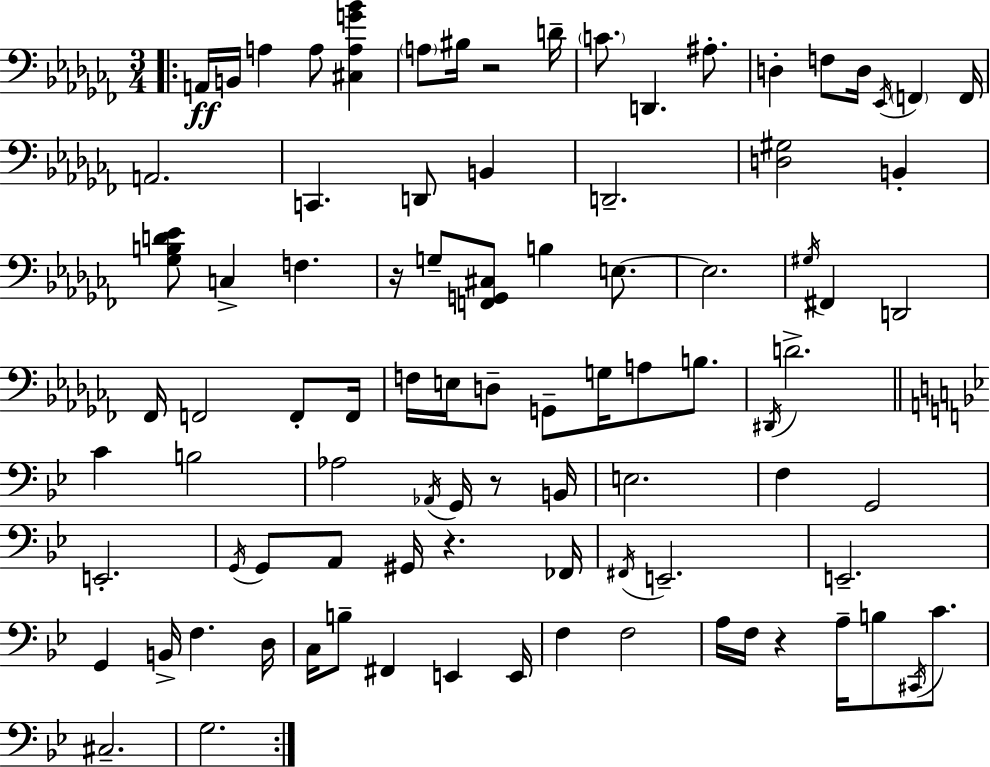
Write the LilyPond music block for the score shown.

{
  \clef bass
  \numericTimeSignature
  \time 3/4
  \key aes \minor
  \repeat volta 2 { \bar ".|:" a,16\ff b,16 a4 a8 <cis a g' bes'>4 | \parenthesize a8 bis16 r2 d'16-- | \parenthesize c'8. d,4. ais8.-. | d4-. f8 d16 \acciaccatura { ees,16 } \parenthesize f,4 f,16 | \break a,2. | c,4. d,8 b,4 | d,2.-- | <d gis>2 b,4-. | \break <ges b d' ees'>8 c4-> f4. | r16 g8-- <f, g, cis>8 b4 e8.~ | e2. | \acciaccatura { gis16 } fis,4 d,2 | \break fes,16 f,2 f,8-. f,16 | f16 e16 d8-- g,8-- g16 a8 b8. | \acciaccatura { dis,16 } d'2.-> | \bar "||" \break \key bes \major c'4 b2 | aes2 \acciaccatura { aes,16 } g,16 r8 b,16 | e2. | f4 g,2 | \break e,2.-. | \acciaccatura { g,16 } g,8 a,8 gis,16 r4. fes,16 | \acciaccatura { fis,16 } e,2.-- | e,2.-- | \break g,4 b,16-> f4. d16 | c16 b8-- fis,4 e,4 e,16 | f4 f2 | a16 f16 r4 a16-- b8 \acciaccatura { cis,16 } c'8. | \break cis2.-- | g2. | }
}